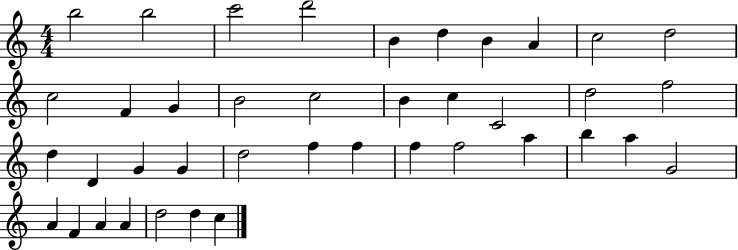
B5/h B5/h C6/h D6/h B4/q D5/q B4/q A4/q C5/h D5/h C5/h F4/q G4/q B4/h C5/h B4/q C5/q C4/h D5/h F5/h D5/q D4/q G4/q G4/q D5/h F5/q F5/q F5/q F5/h A5/q B5/q A5/q G4/h A4/q F4/q A4/q A4/q D5/h D5/q C5/q